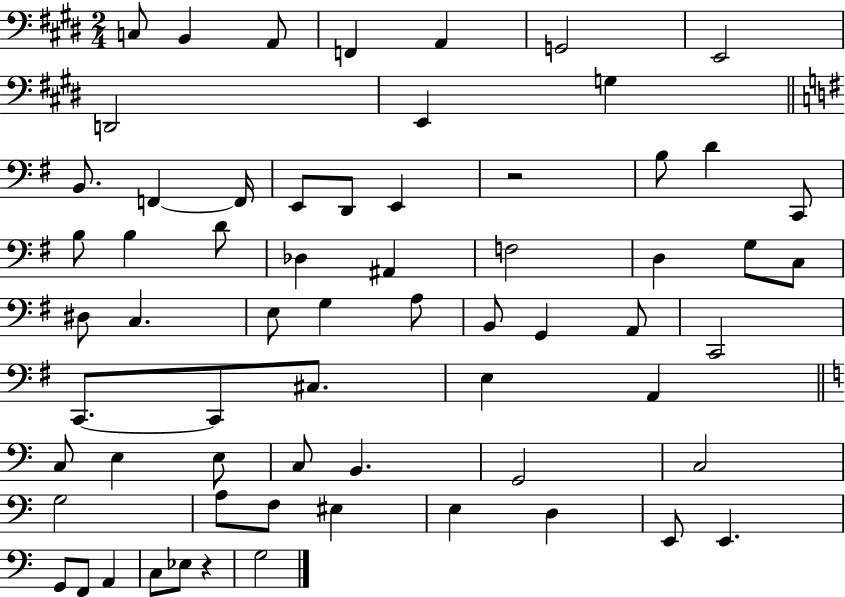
{
  \clef bass
  \numericTimeSignature
  \time 2/4
  \key e \major
  c8 b,4 a,8 | f,4 a,4 | g,2 | e,2 | \break d,2 | e,4 g4 | \bar "||" \break \key g \major b,8. f,4~ f,16 | e,8 d,8 e,4 | r2 | b8 d'4 c,8 | \break b8 b4 d'8 | des4 ais,4 | f2 | d4 g8 c8 | \break dis8 c4. | e8 g4 a8 | b,8 g,4 a,8 | c,2 | \break c,8.~ c,8 cis8. | e4 a,4 | \bar "||" \break \key c \major c8 e4 e8 | c8 b,4. | g,2 | c2 | \break g2 | a8 f8 eis4 | e4 d4 | e,8 e,4. | \break g,8 f,8 a,4 | c8 ees8 r4 | g2 | \bar "|."
}